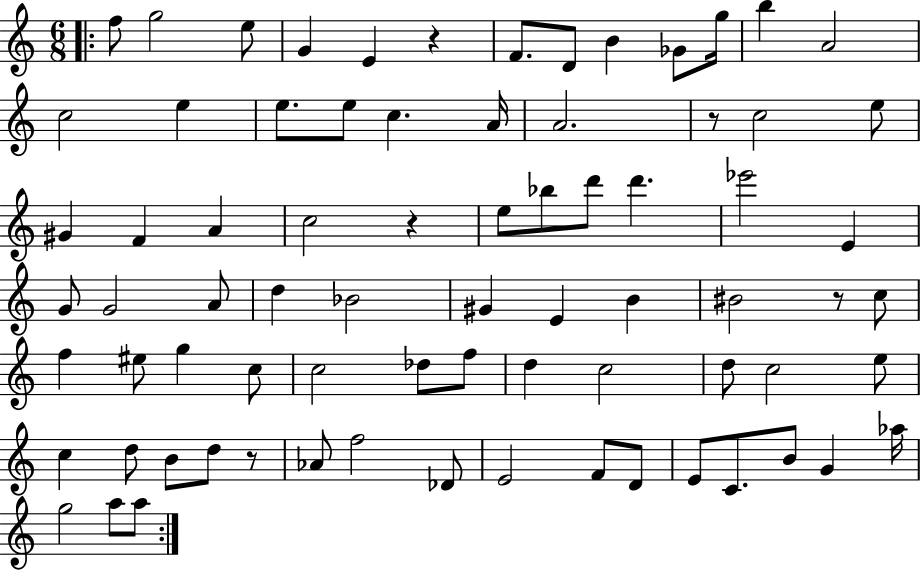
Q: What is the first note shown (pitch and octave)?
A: F5